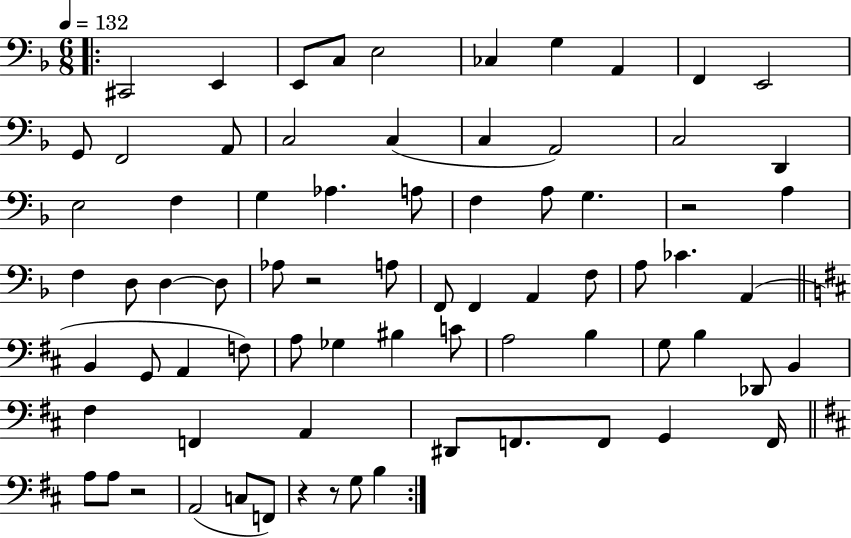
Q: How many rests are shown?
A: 5